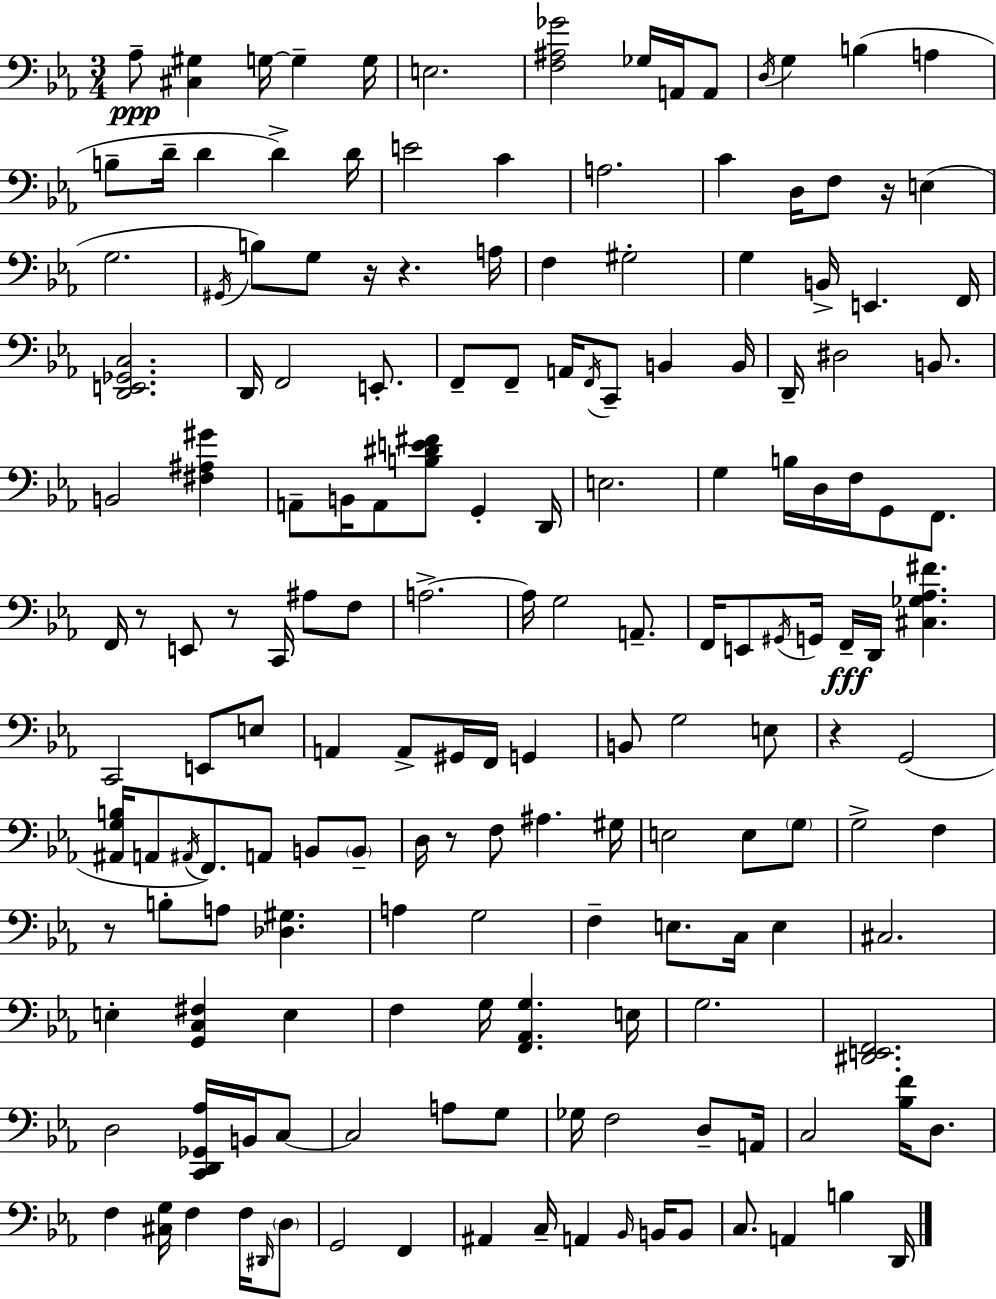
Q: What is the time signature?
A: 3/4